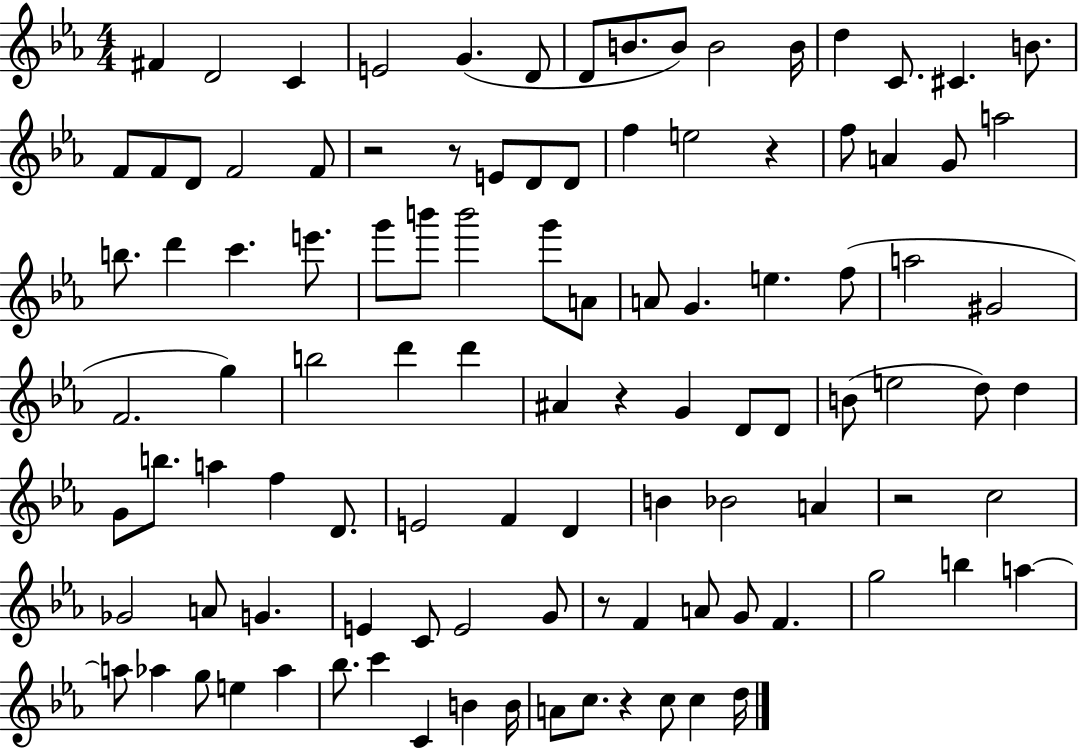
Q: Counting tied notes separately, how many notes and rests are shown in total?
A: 105